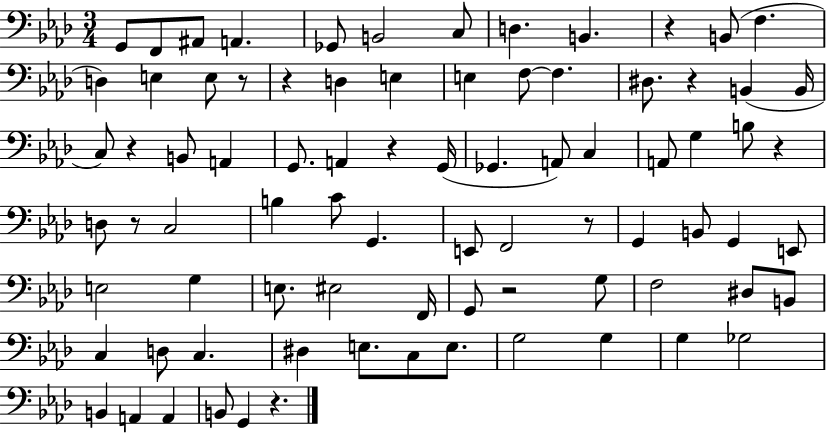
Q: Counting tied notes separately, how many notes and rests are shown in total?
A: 82